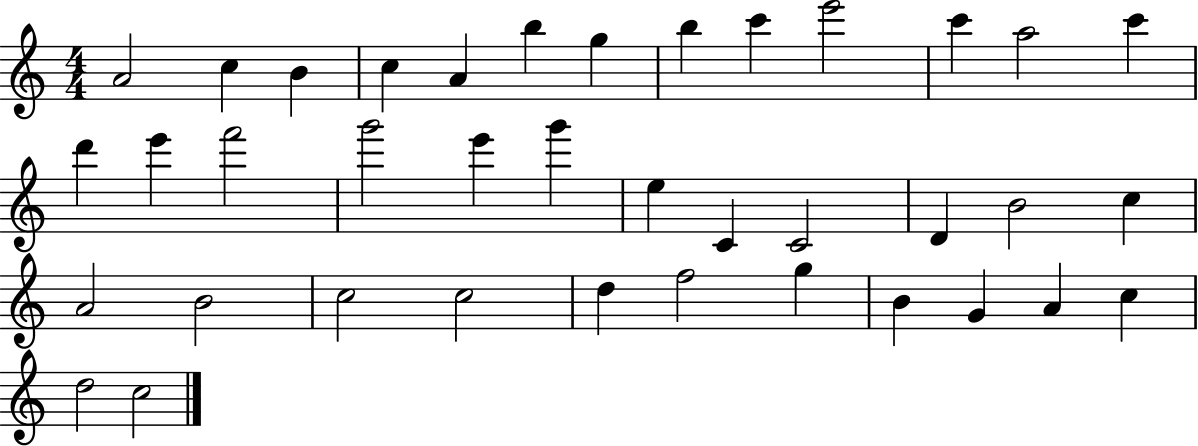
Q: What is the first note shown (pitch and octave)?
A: A4